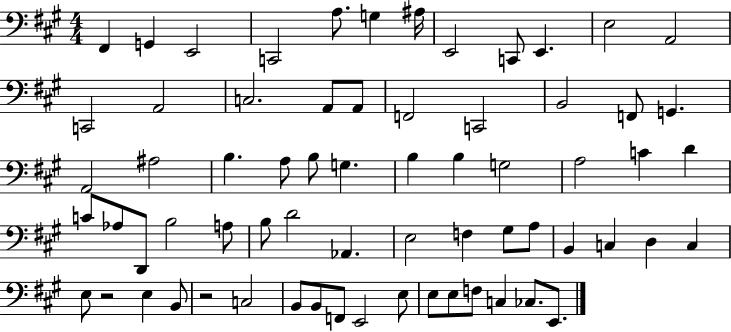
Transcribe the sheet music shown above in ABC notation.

X:1
T:
M:4/4
L:1/8
K:A clef=bass
F,,2 =G,,2 E,,4 | =C,,4 A,3/2 =G,2 ^A,/2 | E,,4 =C,, E,,3 | E,4 A,,4 |
=C,,4 A,,4 | =C,6 A,, A,, | =F,,4 =C,,4 | B,,4 =F,, =G,,3 |
A,,4 ^A,4 | B,3 A, B, =G,3 | B,2 B,2 =G,4 | A,4 =C2 D2 |
=C _A, D,, B,4 =A, | B, D4 _A,,3 | E,4 =F,2 G, A, | B,,2 =C,2 D,2 =C,2 |
E, z4 E,2 B,, | z4 =C,4 | B,, B,, =F,, E,,4 E, | E, E, =F, =C,2 _C,3/2 E,,3/2 |]